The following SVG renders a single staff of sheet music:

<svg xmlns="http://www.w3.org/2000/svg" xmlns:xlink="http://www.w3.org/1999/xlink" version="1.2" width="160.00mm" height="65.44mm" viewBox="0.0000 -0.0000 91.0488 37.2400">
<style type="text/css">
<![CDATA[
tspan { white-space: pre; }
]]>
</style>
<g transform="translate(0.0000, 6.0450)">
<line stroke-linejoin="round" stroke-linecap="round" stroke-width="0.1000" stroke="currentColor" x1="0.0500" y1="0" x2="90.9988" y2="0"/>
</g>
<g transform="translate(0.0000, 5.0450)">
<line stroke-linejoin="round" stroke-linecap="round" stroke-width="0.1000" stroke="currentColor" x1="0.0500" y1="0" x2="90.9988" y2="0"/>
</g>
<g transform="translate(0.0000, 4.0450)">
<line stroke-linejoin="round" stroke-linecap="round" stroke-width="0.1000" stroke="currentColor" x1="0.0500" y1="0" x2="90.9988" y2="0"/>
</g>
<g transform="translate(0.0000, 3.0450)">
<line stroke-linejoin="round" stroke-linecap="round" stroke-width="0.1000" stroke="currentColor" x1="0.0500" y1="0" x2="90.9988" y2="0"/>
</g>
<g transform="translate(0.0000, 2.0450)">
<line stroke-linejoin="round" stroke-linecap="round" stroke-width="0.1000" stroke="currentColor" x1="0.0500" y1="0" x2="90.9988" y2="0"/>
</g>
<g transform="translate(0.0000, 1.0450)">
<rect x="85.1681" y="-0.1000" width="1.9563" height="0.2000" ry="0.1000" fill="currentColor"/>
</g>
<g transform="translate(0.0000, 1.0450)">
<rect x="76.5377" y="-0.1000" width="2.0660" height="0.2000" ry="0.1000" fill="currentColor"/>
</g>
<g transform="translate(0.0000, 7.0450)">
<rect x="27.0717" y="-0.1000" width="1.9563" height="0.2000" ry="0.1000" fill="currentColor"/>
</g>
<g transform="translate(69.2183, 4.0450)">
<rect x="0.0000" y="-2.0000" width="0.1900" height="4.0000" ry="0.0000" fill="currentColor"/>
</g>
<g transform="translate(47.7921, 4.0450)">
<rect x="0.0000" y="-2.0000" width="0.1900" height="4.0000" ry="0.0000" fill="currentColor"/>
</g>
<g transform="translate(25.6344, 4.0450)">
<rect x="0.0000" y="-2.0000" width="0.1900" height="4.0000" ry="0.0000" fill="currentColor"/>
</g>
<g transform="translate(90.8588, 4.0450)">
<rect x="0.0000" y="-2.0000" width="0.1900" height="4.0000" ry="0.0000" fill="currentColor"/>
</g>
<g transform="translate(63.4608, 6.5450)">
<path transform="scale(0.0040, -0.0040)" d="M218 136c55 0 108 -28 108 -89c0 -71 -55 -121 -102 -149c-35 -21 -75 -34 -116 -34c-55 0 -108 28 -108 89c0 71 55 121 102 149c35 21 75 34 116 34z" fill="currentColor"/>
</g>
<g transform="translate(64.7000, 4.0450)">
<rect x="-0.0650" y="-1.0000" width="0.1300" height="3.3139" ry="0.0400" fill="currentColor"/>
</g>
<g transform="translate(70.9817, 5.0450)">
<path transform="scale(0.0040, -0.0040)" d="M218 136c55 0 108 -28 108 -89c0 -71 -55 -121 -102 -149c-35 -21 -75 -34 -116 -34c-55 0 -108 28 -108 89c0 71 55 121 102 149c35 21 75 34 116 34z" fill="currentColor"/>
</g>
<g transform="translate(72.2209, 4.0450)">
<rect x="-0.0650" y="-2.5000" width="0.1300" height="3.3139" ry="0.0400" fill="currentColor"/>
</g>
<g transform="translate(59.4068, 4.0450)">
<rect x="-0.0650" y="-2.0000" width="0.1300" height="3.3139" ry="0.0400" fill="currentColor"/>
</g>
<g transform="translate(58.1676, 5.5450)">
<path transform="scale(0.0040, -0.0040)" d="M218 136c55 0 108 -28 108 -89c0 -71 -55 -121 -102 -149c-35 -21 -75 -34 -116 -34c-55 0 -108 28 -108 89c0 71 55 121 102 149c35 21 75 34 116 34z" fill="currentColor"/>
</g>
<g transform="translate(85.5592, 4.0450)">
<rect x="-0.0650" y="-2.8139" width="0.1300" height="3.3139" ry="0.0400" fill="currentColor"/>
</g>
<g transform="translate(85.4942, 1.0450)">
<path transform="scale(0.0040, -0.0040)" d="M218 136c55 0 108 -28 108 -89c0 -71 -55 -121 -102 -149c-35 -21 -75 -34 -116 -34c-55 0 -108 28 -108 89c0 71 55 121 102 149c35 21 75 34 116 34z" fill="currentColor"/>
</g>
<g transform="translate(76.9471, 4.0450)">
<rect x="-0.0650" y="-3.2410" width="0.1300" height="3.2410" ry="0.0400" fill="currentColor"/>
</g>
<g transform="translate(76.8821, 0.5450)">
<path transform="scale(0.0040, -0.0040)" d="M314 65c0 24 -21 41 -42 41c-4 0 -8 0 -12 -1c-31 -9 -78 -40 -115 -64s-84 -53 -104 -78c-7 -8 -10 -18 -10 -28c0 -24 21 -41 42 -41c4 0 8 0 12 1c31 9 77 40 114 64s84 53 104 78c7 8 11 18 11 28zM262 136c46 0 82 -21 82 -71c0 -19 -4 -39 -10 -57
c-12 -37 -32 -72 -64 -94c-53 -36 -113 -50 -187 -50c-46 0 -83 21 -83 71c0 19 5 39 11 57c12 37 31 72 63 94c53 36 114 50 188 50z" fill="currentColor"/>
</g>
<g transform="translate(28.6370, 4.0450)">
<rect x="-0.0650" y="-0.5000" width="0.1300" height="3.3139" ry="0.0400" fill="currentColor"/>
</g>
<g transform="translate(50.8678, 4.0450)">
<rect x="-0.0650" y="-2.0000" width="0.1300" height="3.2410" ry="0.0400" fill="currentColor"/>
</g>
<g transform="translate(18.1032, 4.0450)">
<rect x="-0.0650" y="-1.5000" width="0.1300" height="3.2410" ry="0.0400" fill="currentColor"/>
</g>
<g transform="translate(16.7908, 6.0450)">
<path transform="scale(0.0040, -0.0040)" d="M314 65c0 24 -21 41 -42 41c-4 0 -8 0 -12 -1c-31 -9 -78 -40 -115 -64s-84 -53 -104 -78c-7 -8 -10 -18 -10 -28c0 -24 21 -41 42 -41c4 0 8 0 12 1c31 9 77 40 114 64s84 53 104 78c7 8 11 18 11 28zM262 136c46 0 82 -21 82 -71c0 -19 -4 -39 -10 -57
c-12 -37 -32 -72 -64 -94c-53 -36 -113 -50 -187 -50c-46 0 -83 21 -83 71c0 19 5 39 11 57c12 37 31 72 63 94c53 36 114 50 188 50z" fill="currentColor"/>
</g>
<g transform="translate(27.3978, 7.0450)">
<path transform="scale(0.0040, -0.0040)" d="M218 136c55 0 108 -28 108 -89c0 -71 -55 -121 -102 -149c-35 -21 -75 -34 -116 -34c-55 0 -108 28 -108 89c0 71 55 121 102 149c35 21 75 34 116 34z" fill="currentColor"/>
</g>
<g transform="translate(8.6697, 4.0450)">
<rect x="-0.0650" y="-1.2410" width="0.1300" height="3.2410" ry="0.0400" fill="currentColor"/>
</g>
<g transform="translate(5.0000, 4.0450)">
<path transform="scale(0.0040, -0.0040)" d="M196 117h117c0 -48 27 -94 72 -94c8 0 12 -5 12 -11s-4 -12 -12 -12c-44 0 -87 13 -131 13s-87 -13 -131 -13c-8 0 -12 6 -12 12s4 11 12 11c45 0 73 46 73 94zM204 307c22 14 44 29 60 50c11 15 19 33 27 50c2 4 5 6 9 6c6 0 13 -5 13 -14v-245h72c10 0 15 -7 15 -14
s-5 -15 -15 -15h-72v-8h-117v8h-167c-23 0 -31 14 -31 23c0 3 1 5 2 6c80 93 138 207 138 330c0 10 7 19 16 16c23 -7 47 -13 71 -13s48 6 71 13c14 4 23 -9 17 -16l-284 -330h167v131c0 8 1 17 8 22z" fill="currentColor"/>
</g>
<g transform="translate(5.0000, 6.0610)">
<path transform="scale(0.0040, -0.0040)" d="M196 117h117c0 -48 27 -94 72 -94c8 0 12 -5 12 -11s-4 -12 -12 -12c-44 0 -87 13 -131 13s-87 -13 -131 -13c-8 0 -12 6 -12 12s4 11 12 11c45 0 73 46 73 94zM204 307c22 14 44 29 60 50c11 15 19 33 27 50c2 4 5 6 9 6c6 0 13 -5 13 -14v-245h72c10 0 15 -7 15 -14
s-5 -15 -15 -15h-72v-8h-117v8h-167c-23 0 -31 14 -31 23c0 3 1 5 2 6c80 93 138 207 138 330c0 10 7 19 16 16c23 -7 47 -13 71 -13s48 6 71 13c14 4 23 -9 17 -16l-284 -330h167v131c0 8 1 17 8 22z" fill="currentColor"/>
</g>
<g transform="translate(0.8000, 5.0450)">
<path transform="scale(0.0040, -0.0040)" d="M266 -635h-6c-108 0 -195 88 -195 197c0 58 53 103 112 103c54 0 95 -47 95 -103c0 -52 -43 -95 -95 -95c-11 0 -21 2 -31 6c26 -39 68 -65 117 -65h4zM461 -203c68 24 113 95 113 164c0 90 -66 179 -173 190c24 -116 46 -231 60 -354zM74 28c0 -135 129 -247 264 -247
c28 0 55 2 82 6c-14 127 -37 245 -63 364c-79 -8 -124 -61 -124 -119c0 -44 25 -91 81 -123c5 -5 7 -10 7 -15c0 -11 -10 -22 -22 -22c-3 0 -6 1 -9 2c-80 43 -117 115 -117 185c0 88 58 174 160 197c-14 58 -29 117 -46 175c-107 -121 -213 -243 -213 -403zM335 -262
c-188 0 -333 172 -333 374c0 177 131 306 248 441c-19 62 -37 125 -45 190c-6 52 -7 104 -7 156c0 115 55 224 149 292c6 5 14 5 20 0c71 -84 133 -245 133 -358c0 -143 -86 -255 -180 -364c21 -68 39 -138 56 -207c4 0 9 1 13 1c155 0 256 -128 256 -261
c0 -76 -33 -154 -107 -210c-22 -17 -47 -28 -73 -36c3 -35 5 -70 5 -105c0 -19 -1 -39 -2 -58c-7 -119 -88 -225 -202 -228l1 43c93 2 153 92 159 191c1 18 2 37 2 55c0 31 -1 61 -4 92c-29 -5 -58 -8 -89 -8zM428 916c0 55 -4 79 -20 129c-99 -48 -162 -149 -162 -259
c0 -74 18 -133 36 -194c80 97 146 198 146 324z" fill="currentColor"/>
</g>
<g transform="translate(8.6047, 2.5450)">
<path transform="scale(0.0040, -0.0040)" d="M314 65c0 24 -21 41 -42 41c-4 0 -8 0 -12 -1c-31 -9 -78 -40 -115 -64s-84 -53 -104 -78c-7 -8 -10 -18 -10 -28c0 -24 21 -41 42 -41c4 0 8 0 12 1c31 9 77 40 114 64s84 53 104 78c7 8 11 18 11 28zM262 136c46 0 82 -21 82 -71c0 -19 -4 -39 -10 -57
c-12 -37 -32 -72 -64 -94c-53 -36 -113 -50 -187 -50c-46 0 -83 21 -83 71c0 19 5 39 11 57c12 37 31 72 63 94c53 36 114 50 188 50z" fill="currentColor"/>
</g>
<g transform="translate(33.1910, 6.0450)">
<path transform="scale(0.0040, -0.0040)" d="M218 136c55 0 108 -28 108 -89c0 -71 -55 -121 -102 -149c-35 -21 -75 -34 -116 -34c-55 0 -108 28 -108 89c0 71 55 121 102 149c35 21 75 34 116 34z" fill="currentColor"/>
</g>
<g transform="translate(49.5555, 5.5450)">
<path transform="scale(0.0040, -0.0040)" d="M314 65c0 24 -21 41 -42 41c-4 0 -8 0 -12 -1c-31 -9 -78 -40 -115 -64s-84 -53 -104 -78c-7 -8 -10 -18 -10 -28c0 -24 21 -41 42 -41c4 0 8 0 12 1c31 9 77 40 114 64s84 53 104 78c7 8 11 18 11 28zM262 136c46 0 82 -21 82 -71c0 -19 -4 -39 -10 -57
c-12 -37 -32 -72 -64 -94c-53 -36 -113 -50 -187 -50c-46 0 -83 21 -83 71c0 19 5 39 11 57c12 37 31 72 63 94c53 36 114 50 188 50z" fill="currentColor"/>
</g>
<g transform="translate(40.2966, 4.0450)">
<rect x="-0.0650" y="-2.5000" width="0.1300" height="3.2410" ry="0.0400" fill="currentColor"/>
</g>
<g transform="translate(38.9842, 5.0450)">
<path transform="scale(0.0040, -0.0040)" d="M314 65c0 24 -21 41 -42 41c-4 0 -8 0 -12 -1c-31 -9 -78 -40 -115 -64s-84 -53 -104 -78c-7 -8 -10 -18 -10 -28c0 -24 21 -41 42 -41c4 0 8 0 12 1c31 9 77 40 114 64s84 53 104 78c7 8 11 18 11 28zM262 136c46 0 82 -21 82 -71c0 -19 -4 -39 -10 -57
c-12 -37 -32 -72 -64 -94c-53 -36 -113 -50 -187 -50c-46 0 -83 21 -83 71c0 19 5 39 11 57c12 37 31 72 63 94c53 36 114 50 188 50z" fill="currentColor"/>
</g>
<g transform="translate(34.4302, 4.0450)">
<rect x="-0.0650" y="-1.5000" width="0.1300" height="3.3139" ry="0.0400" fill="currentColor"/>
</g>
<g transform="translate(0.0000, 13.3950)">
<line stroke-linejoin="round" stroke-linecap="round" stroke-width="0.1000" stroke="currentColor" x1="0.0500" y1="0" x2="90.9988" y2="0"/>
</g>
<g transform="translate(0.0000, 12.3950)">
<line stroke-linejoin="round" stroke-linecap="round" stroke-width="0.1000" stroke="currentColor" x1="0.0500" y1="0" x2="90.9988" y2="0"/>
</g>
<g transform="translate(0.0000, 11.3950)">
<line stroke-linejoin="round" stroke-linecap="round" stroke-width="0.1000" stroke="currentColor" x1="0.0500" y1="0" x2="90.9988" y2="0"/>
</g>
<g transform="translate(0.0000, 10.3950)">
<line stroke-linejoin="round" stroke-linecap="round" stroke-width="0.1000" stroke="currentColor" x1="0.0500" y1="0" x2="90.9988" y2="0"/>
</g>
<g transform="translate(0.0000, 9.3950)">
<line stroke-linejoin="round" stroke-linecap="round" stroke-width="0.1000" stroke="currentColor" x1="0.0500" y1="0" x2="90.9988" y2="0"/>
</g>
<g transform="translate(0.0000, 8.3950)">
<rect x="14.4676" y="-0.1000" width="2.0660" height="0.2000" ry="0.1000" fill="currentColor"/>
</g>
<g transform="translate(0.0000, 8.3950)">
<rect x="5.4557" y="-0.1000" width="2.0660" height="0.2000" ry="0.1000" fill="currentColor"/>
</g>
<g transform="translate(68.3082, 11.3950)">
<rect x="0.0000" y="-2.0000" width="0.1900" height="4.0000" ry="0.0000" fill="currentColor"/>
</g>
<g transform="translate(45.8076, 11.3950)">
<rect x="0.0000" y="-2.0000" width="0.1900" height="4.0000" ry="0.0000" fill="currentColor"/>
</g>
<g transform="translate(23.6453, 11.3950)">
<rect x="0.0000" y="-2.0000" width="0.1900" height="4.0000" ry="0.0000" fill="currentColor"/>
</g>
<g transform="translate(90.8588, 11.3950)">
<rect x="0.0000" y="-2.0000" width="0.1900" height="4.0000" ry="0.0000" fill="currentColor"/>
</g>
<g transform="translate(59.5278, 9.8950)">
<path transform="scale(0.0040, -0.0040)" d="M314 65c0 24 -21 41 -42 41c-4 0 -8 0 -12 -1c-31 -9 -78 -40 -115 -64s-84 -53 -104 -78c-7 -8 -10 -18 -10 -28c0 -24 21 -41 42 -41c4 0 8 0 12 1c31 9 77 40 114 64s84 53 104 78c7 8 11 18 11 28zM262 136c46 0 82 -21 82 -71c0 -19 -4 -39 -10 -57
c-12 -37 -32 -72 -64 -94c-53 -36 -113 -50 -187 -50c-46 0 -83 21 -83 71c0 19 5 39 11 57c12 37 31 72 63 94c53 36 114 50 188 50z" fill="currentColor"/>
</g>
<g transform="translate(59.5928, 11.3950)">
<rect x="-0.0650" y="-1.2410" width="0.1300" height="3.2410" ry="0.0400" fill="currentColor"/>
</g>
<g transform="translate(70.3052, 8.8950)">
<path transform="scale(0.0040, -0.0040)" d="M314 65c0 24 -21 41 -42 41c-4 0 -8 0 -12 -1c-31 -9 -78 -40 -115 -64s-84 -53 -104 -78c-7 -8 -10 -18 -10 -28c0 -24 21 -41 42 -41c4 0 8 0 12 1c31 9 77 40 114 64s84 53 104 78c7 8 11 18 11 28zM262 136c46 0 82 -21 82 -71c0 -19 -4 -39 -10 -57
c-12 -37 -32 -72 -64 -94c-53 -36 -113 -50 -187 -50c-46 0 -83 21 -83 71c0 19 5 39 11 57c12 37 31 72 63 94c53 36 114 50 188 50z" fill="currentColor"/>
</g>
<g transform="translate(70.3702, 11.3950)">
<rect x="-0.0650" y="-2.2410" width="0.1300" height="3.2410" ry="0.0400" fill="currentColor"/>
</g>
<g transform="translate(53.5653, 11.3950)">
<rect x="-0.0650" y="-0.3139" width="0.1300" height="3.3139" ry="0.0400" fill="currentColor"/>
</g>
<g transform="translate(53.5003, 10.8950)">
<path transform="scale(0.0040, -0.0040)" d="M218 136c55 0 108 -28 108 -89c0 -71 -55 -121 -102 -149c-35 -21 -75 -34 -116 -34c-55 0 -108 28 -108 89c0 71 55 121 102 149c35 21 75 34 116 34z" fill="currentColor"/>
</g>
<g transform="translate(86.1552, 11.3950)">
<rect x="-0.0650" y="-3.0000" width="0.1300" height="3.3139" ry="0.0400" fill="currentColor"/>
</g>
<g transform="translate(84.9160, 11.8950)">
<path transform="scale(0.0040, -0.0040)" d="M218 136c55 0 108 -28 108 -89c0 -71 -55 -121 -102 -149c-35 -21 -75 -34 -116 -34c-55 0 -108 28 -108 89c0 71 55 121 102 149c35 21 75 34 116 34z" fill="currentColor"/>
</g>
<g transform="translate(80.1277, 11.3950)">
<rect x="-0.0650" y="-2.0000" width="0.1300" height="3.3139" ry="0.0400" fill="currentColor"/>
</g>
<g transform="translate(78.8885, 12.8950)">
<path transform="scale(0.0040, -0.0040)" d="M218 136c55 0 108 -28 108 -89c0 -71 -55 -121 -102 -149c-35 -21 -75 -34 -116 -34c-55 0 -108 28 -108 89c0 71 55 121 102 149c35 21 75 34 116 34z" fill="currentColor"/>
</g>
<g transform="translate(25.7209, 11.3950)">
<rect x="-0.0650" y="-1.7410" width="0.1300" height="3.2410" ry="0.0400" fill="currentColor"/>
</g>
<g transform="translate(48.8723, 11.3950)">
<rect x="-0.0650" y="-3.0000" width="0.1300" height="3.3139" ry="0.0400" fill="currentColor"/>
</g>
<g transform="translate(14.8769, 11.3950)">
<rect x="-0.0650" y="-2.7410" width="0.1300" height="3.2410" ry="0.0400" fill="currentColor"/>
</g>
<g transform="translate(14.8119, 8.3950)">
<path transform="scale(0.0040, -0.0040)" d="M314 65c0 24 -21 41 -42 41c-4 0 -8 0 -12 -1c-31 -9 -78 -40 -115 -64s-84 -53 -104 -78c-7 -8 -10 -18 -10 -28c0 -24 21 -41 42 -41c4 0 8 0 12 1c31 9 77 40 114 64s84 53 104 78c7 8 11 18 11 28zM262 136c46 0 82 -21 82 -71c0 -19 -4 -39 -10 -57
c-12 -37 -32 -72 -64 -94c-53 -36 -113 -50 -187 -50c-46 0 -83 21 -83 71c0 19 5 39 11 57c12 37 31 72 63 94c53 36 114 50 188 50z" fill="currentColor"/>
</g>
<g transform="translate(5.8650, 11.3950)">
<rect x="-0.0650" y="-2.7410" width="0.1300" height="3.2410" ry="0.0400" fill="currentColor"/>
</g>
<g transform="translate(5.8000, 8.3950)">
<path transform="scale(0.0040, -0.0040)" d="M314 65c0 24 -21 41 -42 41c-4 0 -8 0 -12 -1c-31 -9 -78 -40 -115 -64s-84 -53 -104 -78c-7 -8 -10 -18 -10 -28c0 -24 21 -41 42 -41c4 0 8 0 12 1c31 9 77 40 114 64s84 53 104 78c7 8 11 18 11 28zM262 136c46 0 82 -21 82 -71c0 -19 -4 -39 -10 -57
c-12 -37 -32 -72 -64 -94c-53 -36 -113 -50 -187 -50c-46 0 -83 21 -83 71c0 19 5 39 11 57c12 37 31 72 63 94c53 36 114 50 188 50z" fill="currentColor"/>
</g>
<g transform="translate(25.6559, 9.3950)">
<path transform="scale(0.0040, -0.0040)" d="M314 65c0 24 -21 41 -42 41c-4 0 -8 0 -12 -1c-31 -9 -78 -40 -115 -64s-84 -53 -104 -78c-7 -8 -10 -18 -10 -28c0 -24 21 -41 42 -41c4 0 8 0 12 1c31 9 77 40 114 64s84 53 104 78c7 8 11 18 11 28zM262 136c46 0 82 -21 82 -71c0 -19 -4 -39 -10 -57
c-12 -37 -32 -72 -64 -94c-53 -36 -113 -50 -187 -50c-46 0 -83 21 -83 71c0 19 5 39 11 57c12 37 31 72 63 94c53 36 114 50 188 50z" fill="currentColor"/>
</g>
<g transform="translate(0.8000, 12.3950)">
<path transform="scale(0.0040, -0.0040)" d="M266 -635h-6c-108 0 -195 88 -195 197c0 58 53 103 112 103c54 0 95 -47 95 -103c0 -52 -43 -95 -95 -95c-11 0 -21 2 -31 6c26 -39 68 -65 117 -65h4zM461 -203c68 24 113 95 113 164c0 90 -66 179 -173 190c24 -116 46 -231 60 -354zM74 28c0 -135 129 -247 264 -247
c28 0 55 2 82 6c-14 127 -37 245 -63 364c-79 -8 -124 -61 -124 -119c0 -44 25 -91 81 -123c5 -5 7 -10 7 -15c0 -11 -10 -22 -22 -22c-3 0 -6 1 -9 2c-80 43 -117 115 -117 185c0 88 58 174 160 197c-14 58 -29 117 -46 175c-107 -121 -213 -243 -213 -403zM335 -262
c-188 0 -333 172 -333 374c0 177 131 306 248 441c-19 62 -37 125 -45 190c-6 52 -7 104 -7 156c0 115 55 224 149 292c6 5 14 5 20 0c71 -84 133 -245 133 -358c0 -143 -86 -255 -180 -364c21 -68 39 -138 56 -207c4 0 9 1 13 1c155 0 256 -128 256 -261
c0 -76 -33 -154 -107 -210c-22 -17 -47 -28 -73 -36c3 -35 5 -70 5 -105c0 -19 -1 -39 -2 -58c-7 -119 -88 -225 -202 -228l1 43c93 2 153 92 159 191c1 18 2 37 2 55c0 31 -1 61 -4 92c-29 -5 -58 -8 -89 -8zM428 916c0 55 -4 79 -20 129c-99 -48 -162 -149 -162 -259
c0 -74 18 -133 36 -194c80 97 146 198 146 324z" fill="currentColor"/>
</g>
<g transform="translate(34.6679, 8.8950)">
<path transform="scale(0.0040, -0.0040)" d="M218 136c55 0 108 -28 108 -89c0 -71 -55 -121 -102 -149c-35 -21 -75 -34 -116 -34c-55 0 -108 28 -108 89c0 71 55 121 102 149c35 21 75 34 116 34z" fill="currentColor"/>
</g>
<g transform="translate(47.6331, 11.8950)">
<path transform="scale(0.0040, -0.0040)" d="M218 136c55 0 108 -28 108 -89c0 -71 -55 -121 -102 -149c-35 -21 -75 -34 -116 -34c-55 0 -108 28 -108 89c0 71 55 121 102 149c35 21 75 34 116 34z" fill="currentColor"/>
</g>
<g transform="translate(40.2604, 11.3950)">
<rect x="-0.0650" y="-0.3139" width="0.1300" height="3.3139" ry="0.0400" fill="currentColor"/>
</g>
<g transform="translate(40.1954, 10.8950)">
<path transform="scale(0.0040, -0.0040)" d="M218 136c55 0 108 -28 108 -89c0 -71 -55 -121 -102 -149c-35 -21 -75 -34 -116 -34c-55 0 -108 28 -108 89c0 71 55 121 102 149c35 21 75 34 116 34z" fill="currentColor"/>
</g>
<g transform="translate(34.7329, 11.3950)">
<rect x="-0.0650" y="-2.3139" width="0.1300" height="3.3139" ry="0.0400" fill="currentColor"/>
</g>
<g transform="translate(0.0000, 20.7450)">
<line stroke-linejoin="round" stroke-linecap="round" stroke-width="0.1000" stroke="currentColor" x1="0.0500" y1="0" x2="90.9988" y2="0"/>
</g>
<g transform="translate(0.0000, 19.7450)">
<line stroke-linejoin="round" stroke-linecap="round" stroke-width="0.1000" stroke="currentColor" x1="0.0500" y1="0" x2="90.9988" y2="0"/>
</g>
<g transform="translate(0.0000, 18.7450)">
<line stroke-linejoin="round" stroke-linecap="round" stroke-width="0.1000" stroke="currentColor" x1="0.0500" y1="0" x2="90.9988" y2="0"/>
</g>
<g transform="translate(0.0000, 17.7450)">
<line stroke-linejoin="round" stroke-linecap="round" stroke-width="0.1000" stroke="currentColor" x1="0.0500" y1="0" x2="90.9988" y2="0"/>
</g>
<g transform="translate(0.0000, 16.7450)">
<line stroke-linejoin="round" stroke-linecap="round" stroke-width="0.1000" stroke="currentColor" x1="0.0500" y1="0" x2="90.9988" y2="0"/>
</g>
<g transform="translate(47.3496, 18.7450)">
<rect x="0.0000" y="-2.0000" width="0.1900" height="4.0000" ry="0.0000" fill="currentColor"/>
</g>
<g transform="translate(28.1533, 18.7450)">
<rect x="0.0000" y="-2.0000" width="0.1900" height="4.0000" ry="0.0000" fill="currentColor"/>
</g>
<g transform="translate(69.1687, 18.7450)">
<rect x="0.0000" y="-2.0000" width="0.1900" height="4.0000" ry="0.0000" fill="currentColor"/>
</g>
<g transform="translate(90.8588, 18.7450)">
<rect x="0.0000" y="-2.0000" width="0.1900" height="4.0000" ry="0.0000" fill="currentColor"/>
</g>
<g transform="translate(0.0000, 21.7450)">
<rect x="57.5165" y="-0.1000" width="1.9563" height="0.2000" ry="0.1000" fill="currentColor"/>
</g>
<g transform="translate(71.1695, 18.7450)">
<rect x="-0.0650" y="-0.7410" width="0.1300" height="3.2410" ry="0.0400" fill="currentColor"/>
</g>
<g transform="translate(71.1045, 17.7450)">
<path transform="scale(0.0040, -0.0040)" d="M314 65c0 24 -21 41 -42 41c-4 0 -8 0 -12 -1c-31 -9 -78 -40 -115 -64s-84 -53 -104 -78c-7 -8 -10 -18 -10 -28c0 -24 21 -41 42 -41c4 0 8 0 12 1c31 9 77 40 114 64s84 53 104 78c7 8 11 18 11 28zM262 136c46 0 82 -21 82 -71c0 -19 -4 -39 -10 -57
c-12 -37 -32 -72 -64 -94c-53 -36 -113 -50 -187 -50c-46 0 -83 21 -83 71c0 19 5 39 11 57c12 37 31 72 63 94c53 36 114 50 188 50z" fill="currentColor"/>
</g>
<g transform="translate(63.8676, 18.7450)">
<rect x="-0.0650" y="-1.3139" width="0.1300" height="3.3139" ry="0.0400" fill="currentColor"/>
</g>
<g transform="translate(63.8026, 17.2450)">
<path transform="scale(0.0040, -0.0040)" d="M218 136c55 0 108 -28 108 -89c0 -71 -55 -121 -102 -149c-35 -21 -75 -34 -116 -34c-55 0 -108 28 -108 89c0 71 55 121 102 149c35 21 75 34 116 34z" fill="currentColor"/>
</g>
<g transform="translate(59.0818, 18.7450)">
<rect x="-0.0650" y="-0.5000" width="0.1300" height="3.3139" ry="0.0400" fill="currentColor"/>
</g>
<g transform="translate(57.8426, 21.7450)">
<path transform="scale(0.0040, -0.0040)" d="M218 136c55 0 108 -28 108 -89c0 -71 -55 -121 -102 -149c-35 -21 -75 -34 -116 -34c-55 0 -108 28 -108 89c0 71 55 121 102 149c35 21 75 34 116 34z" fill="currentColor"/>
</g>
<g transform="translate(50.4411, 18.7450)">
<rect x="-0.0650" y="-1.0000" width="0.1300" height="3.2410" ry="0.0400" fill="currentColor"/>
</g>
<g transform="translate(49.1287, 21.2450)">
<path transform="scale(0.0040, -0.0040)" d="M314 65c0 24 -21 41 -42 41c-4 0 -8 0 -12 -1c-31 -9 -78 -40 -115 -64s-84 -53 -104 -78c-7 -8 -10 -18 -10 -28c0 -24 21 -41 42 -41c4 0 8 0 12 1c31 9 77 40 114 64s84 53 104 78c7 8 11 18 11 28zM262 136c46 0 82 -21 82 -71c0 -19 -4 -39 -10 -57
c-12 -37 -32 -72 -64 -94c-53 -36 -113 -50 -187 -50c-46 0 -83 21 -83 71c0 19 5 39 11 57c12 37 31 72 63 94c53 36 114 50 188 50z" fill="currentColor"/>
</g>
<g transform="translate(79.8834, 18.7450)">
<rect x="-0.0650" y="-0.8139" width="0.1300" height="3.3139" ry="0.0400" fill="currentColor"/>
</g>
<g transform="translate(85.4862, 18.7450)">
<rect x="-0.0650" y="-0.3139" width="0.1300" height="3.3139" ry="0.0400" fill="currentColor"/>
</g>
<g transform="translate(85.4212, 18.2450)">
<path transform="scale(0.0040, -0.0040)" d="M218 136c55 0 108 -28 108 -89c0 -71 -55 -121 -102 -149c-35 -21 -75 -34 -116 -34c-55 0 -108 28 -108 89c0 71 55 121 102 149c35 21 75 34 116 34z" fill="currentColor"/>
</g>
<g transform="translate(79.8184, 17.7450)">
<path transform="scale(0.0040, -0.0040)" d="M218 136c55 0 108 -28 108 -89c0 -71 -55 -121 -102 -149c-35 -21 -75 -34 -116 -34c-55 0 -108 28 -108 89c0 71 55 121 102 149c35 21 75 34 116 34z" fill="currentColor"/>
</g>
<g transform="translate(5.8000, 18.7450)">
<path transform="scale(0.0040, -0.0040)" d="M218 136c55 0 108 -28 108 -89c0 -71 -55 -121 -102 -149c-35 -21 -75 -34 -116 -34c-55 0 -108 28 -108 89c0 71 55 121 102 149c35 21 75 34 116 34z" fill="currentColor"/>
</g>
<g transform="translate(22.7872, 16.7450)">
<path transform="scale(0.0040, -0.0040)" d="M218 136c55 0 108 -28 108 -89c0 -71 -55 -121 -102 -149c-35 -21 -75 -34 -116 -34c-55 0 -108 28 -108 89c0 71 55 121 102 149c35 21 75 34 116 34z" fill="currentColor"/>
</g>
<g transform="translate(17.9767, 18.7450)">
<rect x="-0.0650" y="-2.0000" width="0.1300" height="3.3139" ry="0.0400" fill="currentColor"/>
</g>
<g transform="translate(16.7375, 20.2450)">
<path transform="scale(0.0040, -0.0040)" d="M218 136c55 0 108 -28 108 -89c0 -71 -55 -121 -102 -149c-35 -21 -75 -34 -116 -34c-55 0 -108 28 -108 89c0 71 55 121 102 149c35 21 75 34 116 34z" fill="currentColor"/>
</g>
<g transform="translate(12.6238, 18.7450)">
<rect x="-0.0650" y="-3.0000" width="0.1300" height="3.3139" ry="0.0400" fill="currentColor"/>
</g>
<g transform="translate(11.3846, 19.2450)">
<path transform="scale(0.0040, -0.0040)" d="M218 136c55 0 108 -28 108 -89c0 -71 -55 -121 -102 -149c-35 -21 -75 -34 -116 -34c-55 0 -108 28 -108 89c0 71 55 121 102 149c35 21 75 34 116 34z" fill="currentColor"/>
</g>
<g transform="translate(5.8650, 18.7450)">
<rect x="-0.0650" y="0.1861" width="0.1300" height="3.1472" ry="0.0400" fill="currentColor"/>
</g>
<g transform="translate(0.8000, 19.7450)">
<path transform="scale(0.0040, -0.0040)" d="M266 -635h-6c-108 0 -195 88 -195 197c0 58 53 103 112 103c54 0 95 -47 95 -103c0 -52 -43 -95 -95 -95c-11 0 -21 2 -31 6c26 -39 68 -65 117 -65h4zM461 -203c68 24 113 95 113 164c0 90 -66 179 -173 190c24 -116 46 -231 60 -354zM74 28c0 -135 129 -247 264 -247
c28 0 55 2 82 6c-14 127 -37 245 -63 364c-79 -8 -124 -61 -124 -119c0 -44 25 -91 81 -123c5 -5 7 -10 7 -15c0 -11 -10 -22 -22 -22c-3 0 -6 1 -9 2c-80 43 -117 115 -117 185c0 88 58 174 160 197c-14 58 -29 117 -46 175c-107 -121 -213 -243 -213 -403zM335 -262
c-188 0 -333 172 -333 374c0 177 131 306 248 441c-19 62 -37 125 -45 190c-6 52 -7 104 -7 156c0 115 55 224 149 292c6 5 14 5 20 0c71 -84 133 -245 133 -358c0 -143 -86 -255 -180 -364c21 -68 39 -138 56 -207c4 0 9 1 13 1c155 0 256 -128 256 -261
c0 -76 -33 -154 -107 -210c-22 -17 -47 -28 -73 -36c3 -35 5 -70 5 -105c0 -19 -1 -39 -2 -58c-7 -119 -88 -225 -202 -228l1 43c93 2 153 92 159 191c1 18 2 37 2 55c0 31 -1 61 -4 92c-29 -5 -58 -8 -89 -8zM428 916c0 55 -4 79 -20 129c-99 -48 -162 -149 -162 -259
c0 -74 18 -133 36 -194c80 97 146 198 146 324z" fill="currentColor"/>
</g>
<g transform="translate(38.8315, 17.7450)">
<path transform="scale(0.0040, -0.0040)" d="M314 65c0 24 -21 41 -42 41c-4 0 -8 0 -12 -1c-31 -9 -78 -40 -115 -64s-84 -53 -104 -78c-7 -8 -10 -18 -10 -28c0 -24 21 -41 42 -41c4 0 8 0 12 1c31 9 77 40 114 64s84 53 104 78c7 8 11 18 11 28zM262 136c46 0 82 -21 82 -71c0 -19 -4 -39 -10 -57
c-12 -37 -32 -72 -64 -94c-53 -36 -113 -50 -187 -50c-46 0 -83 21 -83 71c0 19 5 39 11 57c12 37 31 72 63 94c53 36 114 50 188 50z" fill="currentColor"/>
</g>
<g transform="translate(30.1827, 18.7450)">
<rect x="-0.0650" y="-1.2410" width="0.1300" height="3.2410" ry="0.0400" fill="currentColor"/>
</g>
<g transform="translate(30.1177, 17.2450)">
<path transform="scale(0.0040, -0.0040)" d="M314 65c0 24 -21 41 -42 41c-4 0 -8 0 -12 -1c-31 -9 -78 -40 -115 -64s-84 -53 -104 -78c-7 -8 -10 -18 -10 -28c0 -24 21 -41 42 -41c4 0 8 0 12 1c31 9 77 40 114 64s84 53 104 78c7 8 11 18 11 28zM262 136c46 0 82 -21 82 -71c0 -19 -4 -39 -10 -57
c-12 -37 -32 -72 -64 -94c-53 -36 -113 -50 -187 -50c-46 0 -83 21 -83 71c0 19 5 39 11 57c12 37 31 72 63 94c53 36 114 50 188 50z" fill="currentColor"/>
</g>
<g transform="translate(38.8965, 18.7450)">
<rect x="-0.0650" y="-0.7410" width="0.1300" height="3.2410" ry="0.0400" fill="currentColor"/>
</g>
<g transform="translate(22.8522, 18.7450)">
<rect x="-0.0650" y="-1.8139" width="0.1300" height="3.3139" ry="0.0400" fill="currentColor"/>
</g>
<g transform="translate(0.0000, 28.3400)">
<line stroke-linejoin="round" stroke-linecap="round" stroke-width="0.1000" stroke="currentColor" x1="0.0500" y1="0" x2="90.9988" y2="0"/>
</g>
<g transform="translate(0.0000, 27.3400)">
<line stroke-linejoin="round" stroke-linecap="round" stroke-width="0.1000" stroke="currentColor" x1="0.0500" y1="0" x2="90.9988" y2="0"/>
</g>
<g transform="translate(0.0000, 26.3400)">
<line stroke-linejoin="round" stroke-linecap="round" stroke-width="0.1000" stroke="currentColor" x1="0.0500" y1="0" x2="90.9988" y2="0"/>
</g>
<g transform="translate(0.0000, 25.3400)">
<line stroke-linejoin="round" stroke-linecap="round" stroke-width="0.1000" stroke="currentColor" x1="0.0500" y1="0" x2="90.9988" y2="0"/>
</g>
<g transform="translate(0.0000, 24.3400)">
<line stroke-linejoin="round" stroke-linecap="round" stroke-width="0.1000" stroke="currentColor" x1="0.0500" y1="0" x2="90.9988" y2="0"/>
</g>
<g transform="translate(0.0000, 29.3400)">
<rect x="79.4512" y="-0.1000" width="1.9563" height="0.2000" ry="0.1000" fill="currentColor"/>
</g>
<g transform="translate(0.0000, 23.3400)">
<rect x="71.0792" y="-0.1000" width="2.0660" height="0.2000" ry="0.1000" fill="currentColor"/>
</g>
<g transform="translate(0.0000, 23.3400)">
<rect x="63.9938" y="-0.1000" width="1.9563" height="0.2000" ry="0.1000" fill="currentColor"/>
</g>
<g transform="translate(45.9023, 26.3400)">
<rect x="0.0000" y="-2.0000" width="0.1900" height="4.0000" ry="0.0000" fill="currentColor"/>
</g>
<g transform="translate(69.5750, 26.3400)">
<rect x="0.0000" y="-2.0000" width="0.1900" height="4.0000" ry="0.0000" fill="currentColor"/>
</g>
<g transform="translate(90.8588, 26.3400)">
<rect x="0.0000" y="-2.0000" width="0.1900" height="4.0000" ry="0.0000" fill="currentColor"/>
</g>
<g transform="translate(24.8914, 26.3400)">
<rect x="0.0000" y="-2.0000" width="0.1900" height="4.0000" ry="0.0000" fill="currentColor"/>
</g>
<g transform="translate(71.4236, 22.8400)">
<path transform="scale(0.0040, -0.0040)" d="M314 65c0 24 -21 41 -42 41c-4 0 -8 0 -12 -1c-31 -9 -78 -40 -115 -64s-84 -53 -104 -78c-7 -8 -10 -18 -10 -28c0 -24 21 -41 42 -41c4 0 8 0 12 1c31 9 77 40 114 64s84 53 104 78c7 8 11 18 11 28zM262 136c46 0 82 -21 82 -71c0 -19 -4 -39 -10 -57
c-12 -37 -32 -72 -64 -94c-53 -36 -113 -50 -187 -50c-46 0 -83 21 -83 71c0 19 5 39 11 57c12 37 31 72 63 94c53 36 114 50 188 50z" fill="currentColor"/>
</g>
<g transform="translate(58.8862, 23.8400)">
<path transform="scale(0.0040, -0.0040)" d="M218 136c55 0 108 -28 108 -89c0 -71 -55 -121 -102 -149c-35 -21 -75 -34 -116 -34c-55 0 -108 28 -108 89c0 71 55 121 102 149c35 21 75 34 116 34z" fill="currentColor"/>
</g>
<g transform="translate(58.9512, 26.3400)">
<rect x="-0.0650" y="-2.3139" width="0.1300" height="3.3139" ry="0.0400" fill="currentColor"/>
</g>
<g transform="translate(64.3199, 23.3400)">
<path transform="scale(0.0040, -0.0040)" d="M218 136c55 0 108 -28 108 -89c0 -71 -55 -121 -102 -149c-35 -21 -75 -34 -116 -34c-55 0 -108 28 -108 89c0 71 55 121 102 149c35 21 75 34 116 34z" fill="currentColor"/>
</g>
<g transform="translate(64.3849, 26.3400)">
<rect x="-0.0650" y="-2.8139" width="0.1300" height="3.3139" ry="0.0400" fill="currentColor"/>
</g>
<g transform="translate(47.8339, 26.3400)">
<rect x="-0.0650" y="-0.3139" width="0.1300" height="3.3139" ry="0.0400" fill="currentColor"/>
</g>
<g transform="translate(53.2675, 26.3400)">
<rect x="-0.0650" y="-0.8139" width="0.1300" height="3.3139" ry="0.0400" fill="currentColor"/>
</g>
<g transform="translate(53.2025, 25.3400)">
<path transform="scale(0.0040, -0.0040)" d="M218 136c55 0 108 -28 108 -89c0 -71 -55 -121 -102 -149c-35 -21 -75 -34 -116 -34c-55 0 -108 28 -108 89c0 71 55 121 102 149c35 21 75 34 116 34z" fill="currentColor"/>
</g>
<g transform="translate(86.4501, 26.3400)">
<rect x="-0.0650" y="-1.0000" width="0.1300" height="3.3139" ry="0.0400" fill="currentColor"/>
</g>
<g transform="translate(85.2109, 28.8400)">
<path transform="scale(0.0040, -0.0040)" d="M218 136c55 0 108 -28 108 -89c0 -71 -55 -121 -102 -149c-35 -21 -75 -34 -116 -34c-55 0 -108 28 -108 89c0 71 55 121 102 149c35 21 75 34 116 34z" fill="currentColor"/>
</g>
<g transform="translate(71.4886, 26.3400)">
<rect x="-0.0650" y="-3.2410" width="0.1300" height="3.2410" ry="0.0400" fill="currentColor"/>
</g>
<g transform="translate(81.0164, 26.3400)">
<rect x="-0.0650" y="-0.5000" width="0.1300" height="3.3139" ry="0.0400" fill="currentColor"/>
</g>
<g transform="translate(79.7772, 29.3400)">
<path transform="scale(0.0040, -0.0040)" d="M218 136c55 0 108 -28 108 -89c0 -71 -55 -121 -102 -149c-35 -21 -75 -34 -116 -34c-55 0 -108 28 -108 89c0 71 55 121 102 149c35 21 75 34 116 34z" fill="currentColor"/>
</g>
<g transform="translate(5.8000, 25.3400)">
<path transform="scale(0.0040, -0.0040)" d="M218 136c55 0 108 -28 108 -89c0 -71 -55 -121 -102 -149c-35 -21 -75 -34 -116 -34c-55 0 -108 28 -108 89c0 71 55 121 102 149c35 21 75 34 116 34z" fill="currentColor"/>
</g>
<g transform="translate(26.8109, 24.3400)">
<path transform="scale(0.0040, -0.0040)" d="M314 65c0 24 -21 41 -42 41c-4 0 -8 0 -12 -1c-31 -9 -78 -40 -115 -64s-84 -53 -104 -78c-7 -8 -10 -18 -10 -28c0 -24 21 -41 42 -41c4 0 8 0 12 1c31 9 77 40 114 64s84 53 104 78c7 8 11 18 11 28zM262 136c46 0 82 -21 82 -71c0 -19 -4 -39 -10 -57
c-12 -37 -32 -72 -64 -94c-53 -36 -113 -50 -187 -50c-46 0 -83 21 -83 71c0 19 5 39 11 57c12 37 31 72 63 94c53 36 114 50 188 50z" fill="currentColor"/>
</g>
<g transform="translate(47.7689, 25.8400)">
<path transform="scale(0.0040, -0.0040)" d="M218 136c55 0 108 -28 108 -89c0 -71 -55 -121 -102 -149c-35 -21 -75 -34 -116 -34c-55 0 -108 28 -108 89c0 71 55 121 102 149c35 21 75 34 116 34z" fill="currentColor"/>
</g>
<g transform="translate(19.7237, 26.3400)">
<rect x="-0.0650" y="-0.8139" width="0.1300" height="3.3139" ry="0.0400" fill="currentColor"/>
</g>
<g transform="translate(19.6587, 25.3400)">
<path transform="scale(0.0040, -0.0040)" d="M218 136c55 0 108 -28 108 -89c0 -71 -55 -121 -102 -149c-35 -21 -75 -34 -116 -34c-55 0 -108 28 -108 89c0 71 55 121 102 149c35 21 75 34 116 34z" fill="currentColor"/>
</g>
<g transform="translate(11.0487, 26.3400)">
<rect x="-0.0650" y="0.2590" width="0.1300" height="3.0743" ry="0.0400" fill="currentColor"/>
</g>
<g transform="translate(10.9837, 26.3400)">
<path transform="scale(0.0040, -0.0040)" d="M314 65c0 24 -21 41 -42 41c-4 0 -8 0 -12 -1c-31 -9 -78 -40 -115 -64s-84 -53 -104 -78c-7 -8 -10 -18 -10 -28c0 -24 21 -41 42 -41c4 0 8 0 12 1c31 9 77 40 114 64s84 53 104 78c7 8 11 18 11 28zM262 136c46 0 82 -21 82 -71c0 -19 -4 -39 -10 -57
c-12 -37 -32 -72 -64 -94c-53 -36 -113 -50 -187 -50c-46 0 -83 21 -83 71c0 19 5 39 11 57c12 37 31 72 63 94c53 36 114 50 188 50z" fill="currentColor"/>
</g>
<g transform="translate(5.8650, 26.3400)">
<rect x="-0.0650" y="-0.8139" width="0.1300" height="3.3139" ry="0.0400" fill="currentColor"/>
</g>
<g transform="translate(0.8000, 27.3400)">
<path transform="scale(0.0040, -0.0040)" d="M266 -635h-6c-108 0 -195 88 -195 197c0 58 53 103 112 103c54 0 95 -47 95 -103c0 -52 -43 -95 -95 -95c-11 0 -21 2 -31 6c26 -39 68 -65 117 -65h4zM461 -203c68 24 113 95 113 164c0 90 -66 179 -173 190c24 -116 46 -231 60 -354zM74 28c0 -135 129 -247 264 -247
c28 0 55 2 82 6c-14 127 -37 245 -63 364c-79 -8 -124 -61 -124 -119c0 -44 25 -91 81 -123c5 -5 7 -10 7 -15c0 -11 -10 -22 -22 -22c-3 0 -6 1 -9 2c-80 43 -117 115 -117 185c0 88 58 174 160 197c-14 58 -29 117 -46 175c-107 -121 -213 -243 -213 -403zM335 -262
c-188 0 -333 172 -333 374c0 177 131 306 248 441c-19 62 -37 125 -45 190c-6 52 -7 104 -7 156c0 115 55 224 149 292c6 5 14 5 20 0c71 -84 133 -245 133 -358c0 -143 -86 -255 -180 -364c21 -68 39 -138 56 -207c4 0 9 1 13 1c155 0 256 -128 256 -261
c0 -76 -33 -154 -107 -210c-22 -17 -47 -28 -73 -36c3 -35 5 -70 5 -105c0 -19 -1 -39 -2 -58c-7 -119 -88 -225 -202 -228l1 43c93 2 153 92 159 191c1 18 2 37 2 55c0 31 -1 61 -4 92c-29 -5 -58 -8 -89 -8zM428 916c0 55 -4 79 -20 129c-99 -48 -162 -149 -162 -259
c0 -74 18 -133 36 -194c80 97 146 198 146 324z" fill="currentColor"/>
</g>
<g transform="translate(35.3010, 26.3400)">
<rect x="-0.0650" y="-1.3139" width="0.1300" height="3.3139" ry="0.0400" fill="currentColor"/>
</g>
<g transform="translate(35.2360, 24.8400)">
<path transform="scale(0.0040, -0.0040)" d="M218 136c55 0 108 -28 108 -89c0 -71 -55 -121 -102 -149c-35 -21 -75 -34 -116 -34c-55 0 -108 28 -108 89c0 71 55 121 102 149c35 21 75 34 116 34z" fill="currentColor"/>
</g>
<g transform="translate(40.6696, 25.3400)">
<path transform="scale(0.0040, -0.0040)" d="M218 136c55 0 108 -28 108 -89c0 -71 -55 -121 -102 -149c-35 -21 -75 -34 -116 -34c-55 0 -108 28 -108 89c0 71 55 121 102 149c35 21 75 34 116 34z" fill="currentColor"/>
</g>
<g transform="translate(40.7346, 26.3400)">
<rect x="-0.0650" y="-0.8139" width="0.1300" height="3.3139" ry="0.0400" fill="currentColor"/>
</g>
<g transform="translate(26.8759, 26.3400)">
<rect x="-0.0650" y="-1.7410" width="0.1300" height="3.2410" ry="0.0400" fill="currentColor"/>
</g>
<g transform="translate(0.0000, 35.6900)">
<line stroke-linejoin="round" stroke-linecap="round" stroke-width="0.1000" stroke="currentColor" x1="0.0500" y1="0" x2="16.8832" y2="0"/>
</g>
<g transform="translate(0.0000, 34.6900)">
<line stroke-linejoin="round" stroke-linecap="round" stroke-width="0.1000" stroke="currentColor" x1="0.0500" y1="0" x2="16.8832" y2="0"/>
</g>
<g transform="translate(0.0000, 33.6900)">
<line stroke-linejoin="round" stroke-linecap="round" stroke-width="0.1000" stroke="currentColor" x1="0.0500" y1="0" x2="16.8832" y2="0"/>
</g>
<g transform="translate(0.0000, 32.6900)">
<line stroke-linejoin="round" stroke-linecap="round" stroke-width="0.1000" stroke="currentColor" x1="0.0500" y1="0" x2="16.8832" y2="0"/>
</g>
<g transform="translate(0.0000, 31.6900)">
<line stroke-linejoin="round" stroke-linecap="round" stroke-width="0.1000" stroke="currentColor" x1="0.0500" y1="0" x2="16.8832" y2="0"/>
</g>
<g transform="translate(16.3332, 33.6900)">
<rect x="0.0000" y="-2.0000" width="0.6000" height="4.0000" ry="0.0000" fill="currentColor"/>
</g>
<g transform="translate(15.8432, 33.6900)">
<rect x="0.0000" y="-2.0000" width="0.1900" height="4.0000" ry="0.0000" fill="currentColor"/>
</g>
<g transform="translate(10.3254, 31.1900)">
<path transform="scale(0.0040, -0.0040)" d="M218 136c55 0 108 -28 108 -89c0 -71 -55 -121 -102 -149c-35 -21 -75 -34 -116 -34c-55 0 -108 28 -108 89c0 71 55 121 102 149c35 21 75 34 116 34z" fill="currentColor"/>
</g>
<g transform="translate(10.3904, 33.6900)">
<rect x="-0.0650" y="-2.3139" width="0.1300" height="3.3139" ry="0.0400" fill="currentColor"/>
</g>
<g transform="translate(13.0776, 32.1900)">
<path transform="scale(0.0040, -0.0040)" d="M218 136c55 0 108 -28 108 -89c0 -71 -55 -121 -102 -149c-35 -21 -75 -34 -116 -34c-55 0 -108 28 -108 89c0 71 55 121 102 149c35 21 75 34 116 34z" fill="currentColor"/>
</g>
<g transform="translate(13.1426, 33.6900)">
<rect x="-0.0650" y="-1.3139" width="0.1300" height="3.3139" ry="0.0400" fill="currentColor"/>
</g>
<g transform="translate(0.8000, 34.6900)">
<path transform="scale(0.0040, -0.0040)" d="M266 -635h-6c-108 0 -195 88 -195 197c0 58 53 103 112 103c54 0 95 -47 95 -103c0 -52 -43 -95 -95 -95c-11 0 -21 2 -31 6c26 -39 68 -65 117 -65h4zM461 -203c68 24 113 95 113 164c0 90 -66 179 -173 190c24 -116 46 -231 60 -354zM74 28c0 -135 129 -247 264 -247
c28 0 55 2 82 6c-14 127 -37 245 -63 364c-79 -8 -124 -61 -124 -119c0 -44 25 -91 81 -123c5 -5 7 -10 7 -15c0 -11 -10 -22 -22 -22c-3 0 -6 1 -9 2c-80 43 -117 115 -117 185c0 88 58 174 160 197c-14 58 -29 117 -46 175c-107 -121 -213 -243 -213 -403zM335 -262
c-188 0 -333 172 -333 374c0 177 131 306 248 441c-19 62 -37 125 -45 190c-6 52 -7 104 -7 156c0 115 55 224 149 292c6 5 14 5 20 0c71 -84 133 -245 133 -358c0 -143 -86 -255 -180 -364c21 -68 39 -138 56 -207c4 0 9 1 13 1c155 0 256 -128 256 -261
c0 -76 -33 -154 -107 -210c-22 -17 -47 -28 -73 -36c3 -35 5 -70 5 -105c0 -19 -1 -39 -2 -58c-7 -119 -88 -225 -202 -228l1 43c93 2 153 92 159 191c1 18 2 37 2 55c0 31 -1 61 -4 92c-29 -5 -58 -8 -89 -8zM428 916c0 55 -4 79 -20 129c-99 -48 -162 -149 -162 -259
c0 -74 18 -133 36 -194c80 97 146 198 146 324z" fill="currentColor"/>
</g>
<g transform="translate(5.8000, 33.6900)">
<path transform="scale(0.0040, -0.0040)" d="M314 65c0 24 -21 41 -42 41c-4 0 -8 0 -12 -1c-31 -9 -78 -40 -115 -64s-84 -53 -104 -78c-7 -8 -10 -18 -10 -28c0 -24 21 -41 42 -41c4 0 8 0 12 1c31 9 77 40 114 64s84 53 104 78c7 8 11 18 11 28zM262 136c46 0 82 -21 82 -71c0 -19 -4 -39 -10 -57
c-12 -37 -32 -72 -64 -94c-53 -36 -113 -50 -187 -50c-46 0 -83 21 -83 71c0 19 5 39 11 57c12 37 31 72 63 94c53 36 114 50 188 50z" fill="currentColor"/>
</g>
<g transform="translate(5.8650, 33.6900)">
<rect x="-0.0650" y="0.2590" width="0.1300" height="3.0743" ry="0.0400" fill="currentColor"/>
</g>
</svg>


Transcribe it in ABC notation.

X:1
T:
M:4/4
L:1/8
K:C
e4 E4 | C2 E2 G4 | F4 F2 D2 | G2 b4 a2 |
a4 a4 | f4 g2 c2 | A2 c2 e4 | g4 F2 A2 |
B2 A2 F2 f2 | e4 d4 | D4 C2 e2 | d4 d2 c2 |
d2 B4 d2 | f4 e2 d2 | c2 d2 g2 a2 | b4 C2 D2 |
B4 g2 e2 |]